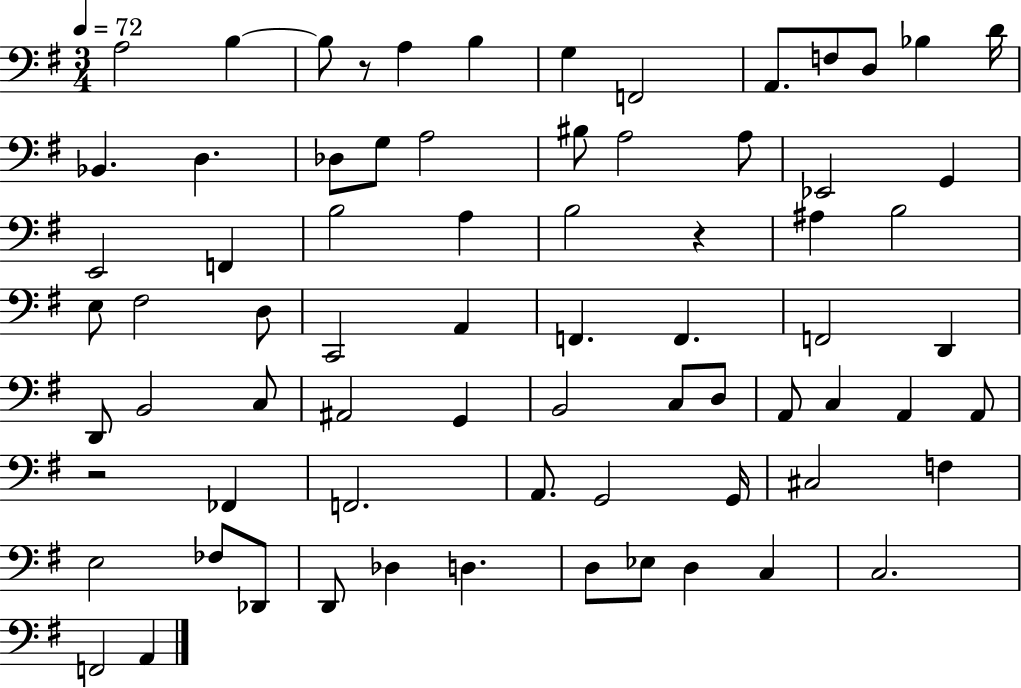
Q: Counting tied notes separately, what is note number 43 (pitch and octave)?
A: G2